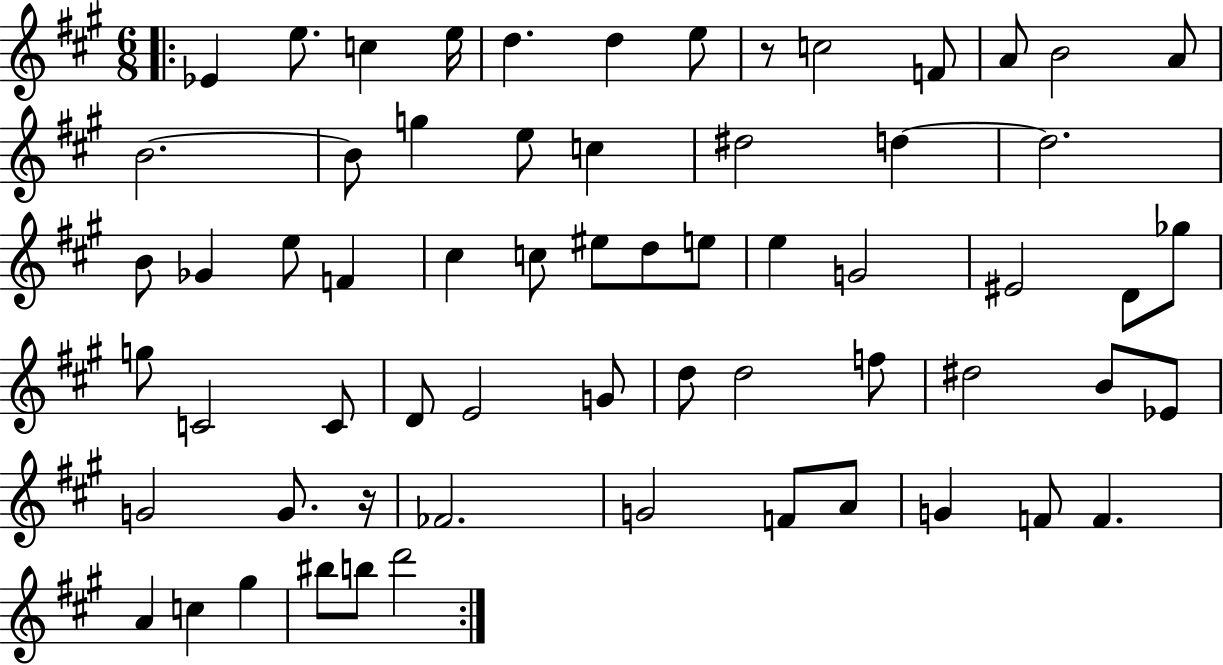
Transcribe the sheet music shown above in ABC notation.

X:1
T:
M:6/8
L:1/8
K:A
|: _E2 =e3/2 =c2 =e/2 | d3 d2 e | z =c4 =F | A B4 A |
B6- | B =g2 e =c2 | ^d4 =d2- | d6 |
B _G2 e =F2 | c2 =c ^e d =e | e2 =G4 | ^E4 D _g |
=g =C4 =C | D E4 =G | d d4 =f | ^d4 B _E |
=G4 =G3/2 z/2 | _F6 | =G4 =F A | =G2 =F =F3 |
A2 =c2 g2 | ^b =b d'4 :|